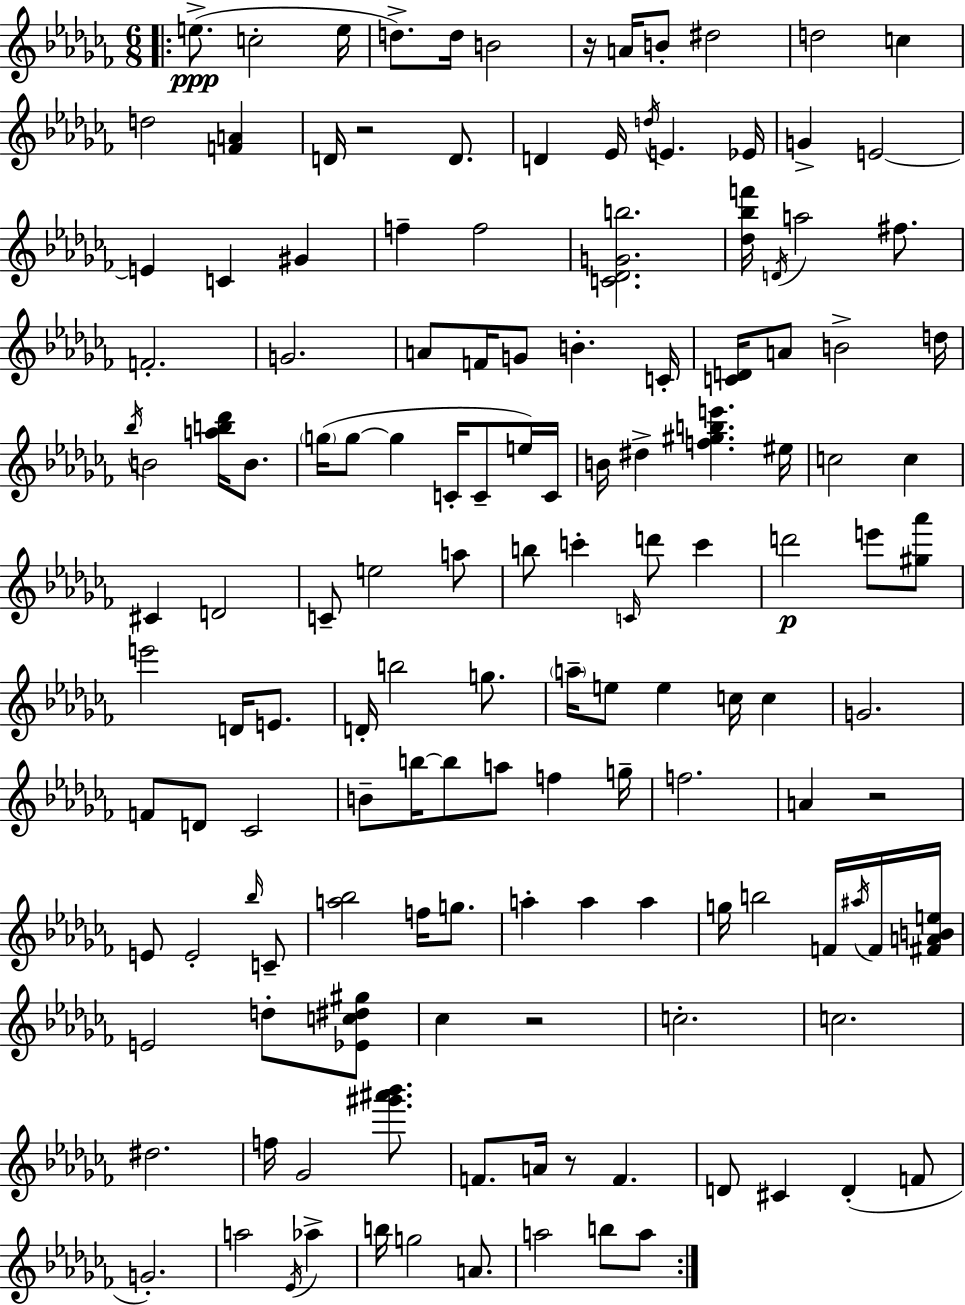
E5/e. C5/h E5/s D5/e. D5/s B4/h R/s A4/s B4/e D#5/h D5/h C5/q D5/h [F4,A4]/q D4/s R/h D4/e. D4/q Eb4/s {D5/s} E4/q. Eb4/s G4/q E4/h E4/q C4/q G#4/q F5/q F5/h [C4,Db4,G4,B5]/h. [Db5,Bb5,F6]/s {D4/s} A5/h F#5/e. F4/h. G4/h. A4/e F4/s G4/e B4/q. C4/s [C4,D4]/s A4/e B4/h D5/s {Bb5/s} B4/h [A5,B5,Db6]/s B4/e. G5/s G5/e G5/q C4/s C4/e E5/s C4/s B4/s D#5/q [F5,G#5,B5,E6]/q. E#5/s C5/h C5/q C#4/q D4/h C4/e E5/h A5/e B5/e C6/q {C4/s} D6/e C6/q D6/h E6/e [G#5,Ab6]/e E6/h D4/s E4/e. D4/s B5/h G5/e. A5/s E5/e E5/q C5/s C5/q G4/h. F4/e D4/e Cb4/h B4/e B5/s B5/e A5/e F5/q G5/s F5/h. A4/q R/h E4/e E4/h {Bb5/s} C4/e [A5,Bb5]/h F5/s G5/e. A5/q A5/q A5/q G5/s B5/h F4/s {A#5/s} F4/s [F#4,A4,B4,E5]/s E4/h D5/e [Eb4,C5,D#5,G#5]/e Cb5/q R/h C5/h. C5/h. D#5/h. F5/s Gb4/h [G#6,A#6,Bb6]/e. F4/e. A4/s R/e F4/q. D4/e C#4/q D4/q F4/e G4/h. A5/h {Eb4/s} Ab5/q B5/s G5/h A4/e. A5/h B5/e A5/e